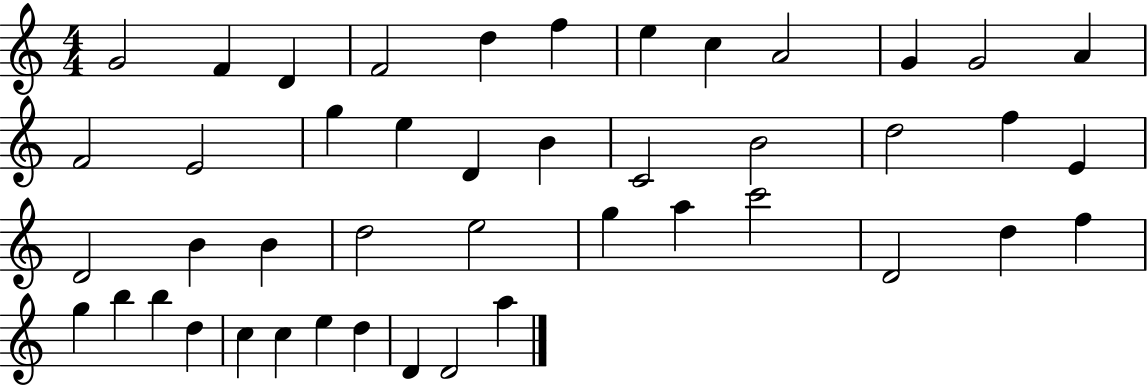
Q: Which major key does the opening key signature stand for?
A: C major